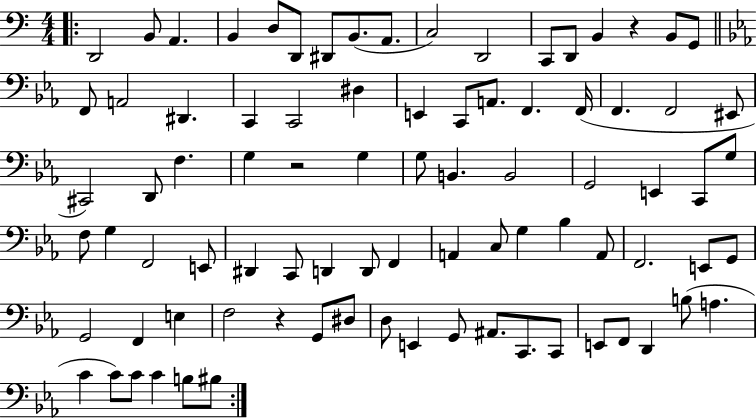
D2/h B2/e A2/q. B2/q D3/e D2/e D#2/e B2/e. A2/e. C3/h D2/h C2/e D2/e B2/q R/q B2/e G2/e F2/e A2/h D#2/q. C2/q C2/h D#3/q E2/q C2/e A2/e. F2/q. F2/s F2/q. F2/h E#2/e C#2/h D2/e F3/q. G3/q R/h G3/q G3/e B2/q. B2/h G2/h E2/q C2/e G3/e F3/e G3/q F2/h E2/e D#2/q C2/e D2/q D2/e F2/q A2/q C3/e G3/q Bb3/q A2/e F2/h. E2/e G2/e G2/h F2/q E3/q F3/h R/q G2/e D#3/e D3/e E2/q G2/e A#2/e. C2/e. C2/e E2/e F2/e D2/q B3/e A3/q. C4/q C4/e C4/e C4/q B3/e B#3/e